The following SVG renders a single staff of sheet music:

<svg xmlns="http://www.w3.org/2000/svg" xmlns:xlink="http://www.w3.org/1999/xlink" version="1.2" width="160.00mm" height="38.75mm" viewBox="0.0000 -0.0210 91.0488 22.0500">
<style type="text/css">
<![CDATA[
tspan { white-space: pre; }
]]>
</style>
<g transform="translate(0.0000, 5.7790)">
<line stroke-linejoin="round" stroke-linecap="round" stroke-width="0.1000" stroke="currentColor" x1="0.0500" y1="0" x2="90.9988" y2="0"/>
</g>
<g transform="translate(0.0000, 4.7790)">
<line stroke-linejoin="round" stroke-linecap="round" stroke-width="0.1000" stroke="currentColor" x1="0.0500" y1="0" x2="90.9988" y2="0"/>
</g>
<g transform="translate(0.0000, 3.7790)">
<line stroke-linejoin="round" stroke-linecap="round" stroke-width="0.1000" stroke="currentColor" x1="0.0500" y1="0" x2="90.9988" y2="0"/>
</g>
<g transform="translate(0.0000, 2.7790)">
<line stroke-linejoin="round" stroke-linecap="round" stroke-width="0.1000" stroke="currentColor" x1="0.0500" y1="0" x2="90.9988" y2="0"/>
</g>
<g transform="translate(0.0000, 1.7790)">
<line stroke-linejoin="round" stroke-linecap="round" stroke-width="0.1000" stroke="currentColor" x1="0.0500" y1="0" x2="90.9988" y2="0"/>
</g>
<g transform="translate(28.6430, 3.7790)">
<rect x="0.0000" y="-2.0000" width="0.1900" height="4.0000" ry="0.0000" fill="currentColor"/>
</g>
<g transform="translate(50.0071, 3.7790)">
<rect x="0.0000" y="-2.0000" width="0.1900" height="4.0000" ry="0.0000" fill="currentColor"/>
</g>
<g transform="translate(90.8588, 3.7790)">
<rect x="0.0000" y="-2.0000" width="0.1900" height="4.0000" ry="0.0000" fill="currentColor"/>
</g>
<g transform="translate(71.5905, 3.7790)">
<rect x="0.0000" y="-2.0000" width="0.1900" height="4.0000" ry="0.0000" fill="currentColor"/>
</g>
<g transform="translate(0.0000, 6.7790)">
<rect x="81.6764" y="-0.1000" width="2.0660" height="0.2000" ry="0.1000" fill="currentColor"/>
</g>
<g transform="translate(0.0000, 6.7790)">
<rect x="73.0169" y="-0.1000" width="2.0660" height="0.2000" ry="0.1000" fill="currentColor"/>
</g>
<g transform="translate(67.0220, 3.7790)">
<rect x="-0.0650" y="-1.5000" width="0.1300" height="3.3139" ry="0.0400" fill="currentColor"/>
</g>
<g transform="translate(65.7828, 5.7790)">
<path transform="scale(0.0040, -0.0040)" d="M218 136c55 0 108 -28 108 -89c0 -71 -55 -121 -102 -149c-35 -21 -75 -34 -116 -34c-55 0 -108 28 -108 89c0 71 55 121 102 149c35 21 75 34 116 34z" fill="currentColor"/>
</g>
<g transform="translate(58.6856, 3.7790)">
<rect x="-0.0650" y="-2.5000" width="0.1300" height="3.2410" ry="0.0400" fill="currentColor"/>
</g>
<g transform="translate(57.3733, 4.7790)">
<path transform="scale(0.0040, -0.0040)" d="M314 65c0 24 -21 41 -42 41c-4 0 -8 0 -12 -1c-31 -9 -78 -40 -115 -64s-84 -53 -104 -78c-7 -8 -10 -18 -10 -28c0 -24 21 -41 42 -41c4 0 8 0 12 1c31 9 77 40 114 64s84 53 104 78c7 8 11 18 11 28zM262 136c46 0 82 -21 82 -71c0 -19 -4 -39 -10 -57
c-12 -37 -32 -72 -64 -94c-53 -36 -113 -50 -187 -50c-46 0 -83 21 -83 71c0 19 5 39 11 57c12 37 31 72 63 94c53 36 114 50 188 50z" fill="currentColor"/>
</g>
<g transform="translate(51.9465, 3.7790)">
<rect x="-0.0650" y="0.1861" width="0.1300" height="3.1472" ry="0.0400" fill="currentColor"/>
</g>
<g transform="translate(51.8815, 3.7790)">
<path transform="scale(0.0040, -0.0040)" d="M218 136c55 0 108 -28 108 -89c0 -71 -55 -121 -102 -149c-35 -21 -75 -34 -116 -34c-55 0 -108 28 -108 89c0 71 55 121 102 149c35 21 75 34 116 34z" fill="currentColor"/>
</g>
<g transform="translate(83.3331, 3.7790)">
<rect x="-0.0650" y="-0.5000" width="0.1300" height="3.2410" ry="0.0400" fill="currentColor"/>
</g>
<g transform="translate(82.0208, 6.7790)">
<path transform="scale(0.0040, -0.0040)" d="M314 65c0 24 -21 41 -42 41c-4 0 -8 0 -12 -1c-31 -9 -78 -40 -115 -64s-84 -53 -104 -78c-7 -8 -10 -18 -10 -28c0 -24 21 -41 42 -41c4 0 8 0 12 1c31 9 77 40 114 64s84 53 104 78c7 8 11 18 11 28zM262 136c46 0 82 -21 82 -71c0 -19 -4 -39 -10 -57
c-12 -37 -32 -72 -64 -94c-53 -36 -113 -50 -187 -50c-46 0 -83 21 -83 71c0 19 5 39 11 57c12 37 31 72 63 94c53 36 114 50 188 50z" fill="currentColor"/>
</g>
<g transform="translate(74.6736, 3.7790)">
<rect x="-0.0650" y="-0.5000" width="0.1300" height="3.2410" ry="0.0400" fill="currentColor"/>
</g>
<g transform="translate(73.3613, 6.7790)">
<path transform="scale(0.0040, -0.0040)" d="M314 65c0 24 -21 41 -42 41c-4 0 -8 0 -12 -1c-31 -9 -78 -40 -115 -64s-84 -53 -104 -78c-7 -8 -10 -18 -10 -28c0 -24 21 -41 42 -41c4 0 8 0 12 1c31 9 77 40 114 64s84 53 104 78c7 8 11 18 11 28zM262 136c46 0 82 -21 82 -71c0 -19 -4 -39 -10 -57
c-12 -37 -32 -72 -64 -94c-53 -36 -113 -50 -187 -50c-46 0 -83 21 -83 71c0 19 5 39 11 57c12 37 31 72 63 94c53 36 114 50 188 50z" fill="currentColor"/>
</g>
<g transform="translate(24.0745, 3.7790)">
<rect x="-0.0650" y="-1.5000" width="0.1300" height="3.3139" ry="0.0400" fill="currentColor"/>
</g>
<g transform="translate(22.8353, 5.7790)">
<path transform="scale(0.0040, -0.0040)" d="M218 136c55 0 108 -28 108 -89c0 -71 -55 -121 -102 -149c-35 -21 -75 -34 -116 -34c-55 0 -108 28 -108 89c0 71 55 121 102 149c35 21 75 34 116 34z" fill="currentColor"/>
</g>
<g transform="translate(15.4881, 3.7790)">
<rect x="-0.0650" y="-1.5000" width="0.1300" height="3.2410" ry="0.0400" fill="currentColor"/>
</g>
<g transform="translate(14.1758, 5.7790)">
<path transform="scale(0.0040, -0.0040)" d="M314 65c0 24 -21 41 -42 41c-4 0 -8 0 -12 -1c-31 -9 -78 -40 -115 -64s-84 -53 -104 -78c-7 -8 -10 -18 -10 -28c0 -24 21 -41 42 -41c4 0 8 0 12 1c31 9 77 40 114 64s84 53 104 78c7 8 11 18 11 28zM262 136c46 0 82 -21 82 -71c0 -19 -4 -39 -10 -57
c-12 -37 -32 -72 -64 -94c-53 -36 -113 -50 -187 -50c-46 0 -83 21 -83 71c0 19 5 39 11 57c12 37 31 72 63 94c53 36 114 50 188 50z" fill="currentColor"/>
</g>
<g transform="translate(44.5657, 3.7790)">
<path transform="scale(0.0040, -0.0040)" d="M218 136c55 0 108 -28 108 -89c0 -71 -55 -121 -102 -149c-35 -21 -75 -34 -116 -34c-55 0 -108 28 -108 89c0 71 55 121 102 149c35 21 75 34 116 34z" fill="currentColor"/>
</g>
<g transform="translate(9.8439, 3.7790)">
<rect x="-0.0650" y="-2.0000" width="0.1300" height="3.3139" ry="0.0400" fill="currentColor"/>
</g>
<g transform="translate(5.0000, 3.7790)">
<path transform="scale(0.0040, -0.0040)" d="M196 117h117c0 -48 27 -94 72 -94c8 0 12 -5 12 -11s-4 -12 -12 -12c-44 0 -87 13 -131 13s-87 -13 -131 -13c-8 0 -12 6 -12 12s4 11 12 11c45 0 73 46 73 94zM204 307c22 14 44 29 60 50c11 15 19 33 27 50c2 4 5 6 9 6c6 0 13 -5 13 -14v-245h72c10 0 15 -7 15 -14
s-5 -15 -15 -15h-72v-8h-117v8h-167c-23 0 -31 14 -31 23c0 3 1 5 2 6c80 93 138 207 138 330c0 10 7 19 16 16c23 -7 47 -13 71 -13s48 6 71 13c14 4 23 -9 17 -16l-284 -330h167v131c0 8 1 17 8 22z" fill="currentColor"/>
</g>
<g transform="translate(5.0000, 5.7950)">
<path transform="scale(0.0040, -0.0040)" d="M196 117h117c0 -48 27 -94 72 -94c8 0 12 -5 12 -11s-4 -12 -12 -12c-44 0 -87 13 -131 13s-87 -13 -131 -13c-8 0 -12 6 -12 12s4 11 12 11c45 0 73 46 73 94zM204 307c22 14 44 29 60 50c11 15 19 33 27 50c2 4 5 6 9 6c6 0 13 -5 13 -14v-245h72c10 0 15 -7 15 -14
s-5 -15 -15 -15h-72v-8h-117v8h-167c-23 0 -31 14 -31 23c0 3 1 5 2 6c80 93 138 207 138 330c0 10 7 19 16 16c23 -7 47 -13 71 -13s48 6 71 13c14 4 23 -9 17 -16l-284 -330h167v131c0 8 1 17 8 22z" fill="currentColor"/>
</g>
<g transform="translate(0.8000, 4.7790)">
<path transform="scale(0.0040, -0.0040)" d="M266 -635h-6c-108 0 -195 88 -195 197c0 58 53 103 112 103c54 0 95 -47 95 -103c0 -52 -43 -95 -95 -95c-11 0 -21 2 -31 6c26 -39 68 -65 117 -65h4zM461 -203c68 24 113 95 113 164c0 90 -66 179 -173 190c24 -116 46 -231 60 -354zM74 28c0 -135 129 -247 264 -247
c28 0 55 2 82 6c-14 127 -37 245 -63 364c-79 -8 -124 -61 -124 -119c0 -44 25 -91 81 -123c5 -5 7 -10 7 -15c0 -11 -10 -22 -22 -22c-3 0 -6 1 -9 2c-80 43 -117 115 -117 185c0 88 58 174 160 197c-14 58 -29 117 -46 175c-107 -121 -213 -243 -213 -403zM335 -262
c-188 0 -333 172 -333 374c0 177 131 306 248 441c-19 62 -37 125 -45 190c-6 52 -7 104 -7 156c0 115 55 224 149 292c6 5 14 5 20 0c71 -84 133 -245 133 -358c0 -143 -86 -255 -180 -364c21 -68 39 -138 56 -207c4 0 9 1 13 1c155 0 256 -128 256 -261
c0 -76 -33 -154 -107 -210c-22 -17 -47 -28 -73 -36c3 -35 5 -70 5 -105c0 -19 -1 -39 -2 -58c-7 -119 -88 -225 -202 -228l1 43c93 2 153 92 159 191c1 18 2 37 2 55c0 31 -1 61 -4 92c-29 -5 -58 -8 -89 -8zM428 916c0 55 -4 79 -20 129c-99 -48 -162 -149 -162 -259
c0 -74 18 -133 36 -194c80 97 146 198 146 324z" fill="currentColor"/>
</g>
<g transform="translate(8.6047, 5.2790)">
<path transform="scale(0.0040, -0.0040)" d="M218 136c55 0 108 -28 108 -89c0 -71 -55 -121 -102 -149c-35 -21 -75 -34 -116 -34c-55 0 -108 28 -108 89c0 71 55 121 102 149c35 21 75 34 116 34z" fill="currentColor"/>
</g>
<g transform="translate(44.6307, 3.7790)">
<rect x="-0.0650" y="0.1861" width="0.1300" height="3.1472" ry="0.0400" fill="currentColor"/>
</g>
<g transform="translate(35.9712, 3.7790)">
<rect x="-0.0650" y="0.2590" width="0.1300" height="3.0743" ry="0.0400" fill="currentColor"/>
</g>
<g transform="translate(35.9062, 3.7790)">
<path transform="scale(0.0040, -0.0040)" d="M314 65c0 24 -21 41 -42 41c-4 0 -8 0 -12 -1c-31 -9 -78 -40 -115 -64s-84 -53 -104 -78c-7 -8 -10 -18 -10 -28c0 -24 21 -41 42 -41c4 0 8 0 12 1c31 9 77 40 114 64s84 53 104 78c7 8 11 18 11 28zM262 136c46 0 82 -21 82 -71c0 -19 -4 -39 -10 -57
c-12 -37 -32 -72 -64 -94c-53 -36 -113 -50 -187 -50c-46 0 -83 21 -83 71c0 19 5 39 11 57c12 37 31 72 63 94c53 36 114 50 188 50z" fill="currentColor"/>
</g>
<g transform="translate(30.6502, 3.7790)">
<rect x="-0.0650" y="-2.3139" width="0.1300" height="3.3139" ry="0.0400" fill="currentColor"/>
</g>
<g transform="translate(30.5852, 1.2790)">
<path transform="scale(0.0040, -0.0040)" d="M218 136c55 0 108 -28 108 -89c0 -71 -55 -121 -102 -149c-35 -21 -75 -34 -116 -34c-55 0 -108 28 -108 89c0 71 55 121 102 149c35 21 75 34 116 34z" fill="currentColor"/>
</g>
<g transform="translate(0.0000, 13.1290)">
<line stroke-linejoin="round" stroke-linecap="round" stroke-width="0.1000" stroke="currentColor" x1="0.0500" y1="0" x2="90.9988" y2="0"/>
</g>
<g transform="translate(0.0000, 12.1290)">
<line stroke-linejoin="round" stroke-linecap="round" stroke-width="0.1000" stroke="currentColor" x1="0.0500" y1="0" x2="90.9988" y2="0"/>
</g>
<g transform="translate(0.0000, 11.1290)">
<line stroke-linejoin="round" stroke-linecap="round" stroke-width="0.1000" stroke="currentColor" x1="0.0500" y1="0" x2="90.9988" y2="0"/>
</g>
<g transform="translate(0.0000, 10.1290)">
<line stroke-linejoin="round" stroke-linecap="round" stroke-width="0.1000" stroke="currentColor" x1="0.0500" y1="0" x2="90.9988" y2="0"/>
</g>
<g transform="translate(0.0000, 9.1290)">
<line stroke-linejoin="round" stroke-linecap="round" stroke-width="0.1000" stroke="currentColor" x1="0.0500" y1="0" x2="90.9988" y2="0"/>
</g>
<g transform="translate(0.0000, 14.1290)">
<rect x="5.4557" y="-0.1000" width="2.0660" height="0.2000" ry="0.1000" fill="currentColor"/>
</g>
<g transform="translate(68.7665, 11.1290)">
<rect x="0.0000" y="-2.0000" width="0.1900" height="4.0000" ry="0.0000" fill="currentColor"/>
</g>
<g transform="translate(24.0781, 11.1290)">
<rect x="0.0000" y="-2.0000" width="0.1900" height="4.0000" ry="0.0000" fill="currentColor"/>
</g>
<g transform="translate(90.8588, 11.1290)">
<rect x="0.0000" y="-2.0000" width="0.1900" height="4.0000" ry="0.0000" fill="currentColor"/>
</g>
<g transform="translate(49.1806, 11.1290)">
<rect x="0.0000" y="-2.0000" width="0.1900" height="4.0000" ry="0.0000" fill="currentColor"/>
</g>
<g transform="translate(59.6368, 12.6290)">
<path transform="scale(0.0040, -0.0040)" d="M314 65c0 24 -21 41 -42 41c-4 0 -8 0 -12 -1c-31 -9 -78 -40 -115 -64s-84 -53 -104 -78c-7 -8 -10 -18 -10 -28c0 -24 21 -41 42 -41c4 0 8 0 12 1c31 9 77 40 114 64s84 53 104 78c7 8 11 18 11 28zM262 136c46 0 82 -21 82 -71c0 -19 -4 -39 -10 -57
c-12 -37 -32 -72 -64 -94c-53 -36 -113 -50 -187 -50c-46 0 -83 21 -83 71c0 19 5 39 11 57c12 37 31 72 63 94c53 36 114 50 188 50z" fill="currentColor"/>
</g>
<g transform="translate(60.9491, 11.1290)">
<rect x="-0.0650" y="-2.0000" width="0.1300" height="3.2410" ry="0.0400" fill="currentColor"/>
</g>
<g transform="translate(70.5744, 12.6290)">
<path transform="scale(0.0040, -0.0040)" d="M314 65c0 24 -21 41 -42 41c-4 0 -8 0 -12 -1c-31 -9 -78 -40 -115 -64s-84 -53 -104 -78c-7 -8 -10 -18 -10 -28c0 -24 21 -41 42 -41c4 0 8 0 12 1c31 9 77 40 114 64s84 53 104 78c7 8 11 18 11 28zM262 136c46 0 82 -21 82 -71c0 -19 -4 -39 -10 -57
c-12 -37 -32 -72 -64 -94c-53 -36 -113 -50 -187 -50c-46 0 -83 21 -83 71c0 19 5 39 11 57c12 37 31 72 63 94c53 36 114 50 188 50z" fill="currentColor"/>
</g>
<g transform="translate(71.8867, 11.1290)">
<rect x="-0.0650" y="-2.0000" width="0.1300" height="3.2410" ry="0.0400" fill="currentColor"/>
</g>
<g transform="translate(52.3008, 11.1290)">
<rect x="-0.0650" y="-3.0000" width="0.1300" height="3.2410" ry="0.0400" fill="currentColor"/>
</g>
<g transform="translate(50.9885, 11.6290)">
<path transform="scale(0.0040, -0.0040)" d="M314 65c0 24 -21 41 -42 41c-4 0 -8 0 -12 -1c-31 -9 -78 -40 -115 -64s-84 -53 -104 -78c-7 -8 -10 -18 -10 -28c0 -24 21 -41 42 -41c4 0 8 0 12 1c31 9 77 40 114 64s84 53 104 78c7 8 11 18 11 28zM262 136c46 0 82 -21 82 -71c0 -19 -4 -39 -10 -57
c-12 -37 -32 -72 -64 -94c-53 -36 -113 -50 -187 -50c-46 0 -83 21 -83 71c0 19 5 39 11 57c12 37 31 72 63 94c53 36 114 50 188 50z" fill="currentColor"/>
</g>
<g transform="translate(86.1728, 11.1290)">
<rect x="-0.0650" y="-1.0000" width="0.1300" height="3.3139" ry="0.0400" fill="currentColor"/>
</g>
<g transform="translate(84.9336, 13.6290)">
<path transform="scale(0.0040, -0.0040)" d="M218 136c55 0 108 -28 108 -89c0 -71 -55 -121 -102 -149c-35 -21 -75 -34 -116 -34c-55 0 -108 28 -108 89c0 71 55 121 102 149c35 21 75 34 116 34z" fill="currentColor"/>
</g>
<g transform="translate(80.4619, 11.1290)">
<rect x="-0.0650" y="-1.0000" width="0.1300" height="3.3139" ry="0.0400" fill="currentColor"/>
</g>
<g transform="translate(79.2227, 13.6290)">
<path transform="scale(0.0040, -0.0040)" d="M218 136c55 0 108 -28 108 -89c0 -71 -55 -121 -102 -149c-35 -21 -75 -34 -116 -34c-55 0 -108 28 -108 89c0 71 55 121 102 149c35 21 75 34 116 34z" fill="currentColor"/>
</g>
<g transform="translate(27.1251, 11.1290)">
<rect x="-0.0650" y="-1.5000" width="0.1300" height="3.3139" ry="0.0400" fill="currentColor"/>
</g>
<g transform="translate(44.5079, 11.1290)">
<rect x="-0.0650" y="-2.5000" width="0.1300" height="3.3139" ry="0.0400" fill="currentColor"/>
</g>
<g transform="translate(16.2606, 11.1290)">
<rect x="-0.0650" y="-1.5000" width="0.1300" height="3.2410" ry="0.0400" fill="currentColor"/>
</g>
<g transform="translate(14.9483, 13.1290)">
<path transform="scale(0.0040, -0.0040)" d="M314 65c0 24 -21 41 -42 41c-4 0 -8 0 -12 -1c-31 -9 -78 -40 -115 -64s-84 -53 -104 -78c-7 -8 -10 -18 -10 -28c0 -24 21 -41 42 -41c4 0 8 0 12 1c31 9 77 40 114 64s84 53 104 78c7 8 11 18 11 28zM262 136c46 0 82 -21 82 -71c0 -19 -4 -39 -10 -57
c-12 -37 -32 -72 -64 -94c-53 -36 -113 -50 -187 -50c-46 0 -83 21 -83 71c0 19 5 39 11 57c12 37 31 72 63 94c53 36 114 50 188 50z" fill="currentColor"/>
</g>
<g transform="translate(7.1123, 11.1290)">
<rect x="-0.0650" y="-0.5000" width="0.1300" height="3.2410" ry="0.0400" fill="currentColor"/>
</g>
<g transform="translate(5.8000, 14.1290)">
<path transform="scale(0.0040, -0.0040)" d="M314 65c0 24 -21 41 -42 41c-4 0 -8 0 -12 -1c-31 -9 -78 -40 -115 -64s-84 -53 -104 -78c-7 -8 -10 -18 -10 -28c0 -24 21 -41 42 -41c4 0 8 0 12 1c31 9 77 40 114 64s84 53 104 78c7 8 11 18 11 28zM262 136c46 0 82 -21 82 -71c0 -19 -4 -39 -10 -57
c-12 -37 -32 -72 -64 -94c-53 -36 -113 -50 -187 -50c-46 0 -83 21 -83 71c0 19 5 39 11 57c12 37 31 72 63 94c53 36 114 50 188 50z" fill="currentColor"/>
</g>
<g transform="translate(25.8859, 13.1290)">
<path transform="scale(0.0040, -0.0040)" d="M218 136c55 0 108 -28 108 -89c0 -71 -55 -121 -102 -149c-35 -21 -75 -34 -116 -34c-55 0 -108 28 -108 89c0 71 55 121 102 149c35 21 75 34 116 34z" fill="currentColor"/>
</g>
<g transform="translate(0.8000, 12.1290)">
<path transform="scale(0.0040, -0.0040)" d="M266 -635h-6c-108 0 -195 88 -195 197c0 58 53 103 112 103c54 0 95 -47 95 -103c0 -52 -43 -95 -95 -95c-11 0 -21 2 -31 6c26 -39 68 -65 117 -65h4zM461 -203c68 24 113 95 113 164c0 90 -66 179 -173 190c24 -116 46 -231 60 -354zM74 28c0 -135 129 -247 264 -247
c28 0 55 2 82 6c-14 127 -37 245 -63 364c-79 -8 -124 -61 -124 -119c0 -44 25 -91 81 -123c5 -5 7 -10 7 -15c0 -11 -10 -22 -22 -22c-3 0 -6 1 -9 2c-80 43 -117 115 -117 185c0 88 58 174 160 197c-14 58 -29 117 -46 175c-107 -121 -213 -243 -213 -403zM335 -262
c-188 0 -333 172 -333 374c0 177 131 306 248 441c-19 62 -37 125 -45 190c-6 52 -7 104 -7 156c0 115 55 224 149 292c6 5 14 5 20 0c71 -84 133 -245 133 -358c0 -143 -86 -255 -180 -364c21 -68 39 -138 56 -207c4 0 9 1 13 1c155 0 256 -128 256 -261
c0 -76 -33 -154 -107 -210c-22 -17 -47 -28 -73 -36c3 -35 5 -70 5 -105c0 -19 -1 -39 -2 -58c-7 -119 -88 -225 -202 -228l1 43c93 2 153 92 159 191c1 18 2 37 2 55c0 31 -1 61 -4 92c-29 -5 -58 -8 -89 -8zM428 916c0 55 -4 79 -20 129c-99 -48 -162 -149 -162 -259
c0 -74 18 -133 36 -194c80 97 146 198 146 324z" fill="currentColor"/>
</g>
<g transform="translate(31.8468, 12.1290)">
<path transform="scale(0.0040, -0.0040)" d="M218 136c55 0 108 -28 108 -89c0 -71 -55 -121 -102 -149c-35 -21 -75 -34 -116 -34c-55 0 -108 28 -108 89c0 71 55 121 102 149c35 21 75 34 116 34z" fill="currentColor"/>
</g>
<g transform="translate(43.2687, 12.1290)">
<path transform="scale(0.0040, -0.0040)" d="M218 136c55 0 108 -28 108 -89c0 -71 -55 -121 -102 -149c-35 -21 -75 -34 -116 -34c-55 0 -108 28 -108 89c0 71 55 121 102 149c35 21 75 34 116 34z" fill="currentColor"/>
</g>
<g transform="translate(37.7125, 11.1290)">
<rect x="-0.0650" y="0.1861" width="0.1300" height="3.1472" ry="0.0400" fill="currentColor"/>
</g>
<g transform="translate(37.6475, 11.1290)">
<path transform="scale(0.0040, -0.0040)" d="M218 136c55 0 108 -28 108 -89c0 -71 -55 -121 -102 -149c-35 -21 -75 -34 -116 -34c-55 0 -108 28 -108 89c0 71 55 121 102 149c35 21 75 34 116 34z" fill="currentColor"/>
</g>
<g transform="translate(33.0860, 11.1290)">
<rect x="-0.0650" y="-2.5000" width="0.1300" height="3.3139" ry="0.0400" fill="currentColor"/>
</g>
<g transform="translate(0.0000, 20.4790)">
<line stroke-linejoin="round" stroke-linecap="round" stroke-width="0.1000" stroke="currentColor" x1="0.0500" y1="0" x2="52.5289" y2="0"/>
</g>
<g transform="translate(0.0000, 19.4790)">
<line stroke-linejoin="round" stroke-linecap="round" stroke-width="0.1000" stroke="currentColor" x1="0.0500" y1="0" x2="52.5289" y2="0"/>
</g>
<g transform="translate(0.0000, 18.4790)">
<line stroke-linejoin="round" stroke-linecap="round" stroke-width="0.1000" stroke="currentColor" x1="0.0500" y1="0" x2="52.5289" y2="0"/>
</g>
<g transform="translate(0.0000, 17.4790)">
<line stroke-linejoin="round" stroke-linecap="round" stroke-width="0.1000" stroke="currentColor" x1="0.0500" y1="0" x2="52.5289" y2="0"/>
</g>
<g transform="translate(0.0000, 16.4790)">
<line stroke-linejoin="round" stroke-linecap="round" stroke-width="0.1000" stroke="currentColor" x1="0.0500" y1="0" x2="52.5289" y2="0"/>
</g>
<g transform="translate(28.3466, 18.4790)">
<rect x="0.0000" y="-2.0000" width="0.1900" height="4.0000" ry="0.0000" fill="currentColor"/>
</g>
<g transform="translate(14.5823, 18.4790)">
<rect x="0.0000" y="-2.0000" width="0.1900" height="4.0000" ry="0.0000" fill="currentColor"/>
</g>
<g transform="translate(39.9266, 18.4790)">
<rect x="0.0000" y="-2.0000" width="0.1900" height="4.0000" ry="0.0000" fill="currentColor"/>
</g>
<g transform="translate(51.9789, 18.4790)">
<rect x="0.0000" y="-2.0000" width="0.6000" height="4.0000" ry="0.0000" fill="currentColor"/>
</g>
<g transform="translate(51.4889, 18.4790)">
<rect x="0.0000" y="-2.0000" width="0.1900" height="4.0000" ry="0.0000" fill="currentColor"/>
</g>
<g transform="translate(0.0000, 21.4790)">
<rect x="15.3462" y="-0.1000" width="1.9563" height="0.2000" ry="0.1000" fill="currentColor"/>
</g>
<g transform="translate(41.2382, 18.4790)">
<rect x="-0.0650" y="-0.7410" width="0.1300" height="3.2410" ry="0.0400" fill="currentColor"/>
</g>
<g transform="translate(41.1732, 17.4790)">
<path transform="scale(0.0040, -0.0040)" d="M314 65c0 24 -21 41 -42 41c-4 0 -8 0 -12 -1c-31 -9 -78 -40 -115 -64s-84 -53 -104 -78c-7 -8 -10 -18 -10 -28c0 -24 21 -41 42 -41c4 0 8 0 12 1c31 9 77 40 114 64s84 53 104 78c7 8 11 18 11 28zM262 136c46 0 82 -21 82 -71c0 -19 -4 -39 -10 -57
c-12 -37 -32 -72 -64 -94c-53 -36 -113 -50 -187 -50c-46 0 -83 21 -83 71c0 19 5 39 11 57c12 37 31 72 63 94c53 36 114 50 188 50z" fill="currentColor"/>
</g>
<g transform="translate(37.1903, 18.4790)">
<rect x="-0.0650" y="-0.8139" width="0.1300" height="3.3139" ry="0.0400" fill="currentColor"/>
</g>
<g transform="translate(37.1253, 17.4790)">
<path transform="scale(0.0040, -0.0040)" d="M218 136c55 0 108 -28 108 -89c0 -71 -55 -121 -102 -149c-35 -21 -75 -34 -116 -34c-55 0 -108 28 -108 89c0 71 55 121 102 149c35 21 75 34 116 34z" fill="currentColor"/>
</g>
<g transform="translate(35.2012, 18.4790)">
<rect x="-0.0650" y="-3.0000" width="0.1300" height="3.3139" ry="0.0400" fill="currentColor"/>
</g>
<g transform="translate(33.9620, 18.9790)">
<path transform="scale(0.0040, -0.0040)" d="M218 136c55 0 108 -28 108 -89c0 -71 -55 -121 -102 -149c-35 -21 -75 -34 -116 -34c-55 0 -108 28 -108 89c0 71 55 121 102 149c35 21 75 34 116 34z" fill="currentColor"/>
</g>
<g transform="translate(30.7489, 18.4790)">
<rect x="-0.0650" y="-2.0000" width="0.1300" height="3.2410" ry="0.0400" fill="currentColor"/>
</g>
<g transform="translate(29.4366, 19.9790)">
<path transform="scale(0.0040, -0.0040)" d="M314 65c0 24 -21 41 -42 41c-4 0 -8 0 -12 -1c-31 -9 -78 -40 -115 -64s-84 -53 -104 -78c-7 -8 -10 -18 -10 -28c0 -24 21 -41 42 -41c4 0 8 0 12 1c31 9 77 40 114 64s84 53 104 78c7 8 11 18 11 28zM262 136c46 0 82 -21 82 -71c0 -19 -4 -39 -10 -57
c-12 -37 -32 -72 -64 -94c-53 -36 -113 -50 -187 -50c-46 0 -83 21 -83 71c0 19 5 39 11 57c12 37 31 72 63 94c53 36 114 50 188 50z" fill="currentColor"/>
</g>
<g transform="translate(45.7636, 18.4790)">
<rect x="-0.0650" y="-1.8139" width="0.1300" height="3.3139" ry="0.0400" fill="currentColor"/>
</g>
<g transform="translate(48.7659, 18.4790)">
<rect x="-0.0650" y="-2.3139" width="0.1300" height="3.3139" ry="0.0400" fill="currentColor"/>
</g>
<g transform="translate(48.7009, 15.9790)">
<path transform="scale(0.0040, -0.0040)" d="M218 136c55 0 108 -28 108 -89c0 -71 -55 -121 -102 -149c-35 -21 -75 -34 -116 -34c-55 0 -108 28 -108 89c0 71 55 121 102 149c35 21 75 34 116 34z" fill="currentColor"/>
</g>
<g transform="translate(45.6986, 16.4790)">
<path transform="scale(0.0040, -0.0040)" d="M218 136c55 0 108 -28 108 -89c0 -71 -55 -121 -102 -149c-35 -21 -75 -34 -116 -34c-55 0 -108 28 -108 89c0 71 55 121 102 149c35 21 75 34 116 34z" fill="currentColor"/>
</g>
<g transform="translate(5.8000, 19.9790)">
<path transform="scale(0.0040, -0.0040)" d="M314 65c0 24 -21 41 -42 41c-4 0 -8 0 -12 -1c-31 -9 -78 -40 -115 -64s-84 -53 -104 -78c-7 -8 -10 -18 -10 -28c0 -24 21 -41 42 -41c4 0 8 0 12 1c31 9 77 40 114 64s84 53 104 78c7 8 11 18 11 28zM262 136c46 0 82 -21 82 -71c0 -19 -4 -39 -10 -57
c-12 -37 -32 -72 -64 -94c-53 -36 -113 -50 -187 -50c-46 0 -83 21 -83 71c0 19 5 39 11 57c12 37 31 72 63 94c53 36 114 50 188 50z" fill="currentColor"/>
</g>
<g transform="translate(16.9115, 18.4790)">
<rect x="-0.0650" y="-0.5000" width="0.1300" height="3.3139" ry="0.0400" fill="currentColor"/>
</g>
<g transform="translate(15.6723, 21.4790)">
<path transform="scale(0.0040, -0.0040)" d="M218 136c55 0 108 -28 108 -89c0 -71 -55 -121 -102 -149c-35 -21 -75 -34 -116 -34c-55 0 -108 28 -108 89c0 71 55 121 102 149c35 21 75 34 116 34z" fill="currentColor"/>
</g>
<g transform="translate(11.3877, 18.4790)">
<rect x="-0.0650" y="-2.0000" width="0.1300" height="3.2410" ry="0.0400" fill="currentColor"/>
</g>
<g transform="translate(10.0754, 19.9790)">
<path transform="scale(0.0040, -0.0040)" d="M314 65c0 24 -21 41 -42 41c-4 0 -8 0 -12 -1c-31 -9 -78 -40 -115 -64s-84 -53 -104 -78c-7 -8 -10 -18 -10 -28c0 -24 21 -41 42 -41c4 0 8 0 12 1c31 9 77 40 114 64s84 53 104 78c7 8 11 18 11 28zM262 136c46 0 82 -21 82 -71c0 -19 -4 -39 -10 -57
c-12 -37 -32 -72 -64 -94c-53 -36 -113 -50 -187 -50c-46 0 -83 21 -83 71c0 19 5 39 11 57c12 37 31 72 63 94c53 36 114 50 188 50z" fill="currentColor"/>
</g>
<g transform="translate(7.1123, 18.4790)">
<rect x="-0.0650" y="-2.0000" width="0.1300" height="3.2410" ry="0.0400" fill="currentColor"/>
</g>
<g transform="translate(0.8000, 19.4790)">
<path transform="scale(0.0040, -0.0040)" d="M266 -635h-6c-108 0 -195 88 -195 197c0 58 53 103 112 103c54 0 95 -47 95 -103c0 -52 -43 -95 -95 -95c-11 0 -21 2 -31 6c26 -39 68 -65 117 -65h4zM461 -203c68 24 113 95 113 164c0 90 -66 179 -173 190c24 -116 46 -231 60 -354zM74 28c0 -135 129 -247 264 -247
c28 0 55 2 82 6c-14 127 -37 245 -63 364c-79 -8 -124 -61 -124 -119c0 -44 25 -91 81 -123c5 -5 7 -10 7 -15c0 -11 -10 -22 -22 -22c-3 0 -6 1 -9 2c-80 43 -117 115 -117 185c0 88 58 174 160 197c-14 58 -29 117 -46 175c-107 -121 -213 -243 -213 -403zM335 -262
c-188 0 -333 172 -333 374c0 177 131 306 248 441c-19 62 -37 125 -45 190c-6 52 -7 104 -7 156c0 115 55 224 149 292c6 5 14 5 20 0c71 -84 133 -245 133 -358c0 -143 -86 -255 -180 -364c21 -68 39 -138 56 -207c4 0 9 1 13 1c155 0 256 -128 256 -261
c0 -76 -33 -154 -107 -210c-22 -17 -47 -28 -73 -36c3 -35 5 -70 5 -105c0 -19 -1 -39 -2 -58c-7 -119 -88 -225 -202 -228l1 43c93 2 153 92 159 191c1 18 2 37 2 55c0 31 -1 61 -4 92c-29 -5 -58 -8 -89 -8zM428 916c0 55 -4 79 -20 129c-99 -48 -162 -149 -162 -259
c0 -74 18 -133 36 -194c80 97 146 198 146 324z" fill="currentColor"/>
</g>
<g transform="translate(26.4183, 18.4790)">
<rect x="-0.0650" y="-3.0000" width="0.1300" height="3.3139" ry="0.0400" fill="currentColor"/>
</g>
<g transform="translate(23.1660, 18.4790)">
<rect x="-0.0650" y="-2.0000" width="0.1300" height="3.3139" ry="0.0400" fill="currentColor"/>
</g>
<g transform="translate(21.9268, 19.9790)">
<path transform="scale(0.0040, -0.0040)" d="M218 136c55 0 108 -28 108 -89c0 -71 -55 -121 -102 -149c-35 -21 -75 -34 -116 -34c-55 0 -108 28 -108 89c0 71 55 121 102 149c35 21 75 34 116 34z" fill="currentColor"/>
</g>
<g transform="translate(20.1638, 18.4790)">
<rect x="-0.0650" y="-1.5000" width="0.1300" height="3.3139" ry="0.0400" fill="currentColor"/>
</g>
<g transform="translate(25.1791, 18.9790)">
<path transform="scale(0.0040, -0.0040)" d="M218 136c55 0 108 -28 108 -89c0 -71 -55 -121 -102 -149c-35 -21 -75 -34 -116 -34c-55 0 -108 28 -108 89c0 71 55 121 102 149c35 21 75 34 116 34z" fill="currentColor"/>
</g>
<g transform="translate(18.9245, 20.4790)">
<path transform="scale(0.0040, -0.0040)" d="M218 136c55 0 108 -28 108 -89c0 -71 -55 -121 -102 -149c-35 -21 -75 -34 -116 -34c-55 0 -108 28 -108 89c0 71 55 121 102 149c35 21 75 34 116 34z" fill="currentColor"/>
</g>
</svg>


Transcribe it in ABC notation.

X:1
T:
M:4/4
L:1/8
K:C
F2 E4 E2 | g2 B4 B2 | B2 G4 E2 | C4 C4 |
C4 E4 | E2 G2 B2 G2 | A4 F4 | F4 D2 D2 |
F4 F4 | C2 E2 F2 A2 | F4 A2 d2 | d4 f2 g2 |]